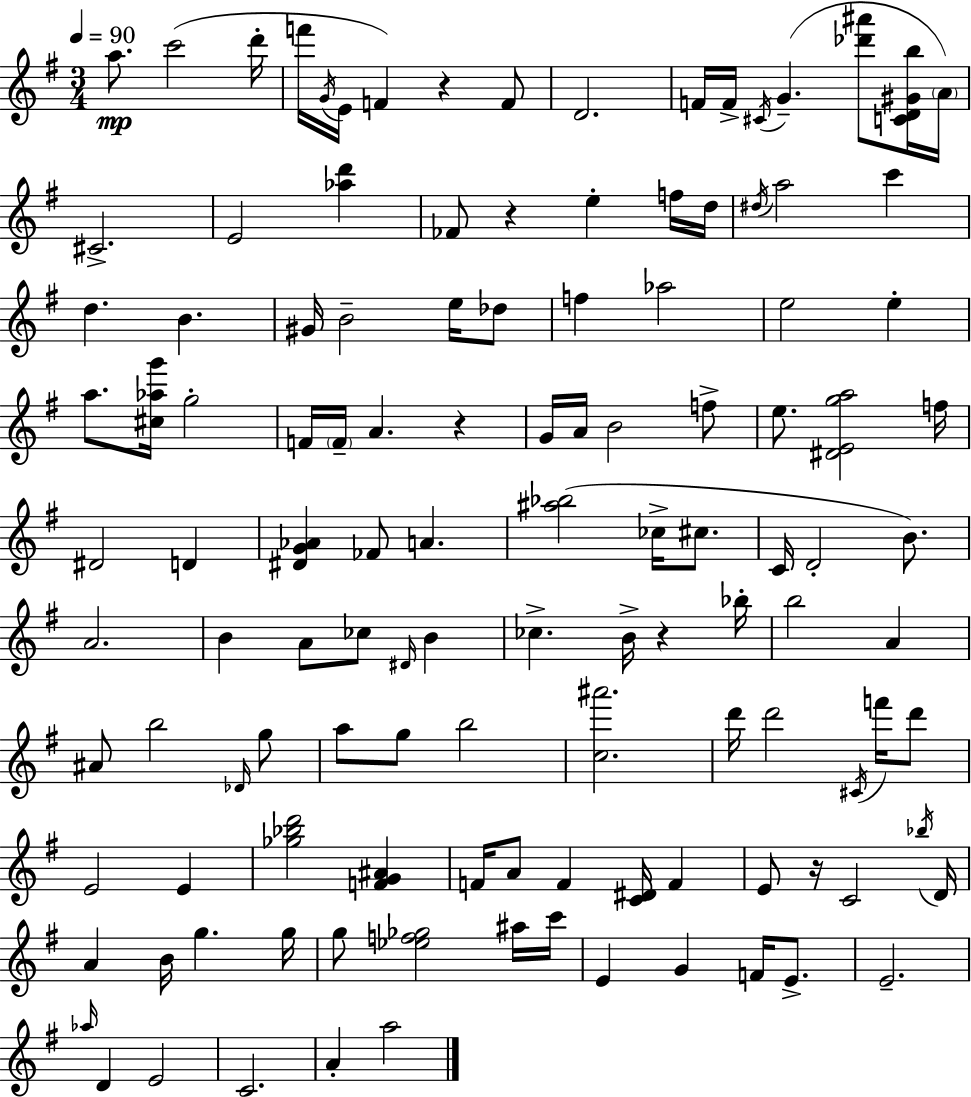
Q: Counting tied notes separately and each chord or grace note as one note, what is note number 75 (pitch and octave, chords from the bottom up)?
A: G5